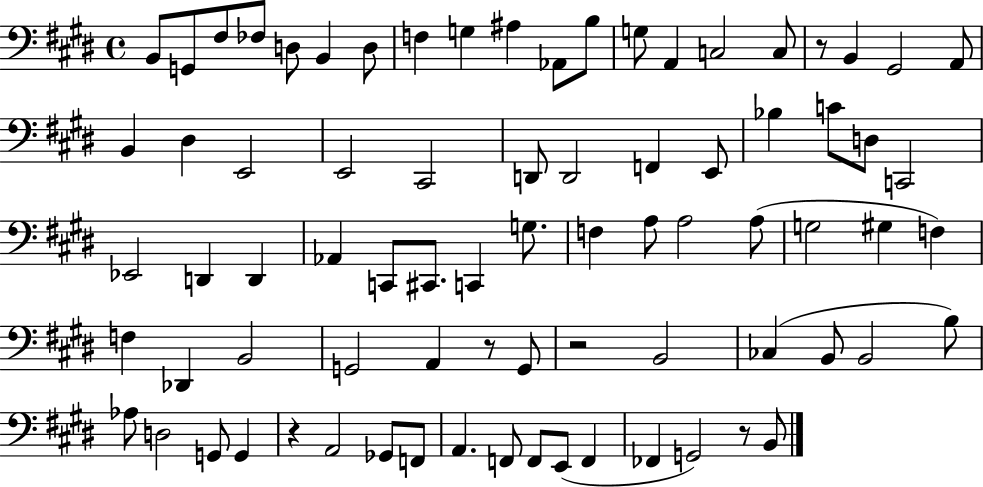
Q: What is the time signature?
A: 4/4